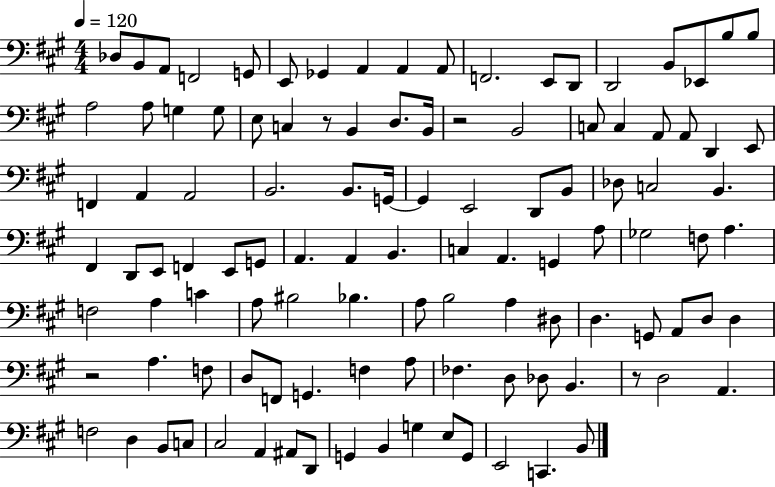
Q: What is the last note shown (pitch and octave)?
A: B2